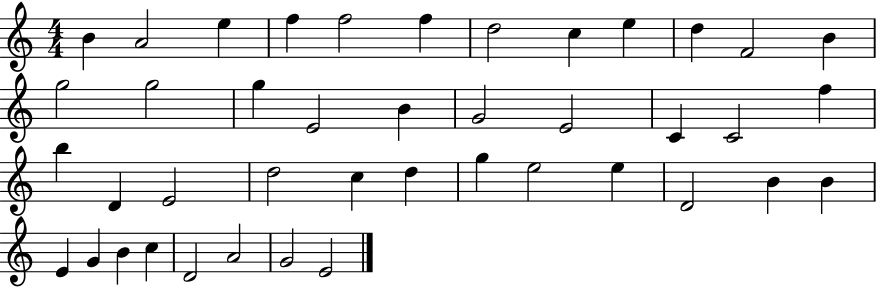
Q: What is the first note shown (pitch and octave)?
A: B4